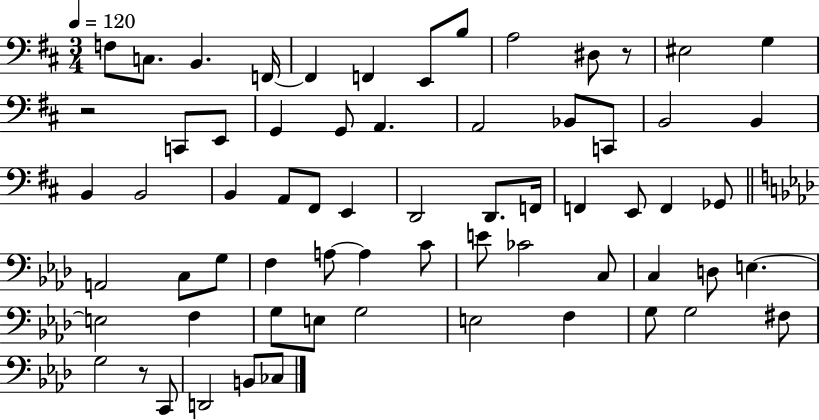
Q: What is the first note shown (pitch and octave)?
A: F3